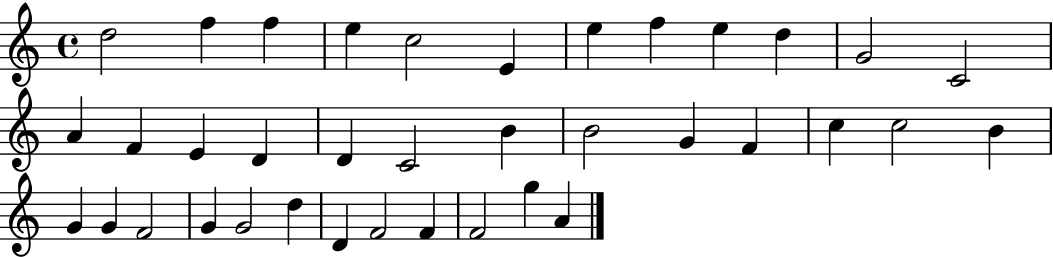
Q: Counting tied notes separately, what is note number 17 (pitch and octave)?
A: D4